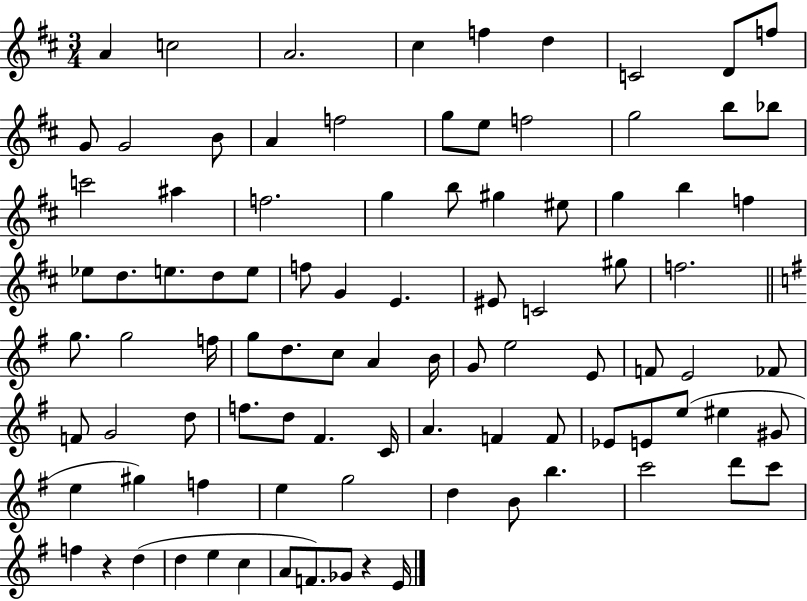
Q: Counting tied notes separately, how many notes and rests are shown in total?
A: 93